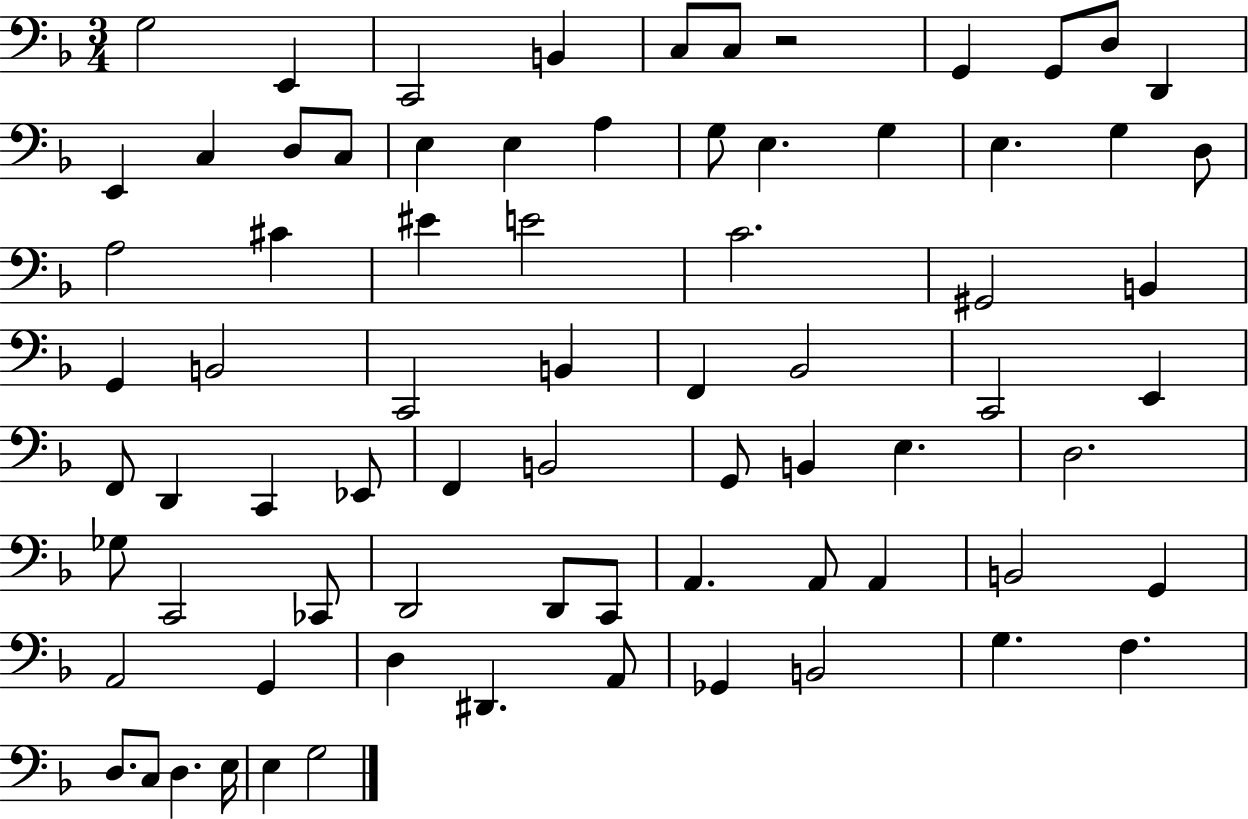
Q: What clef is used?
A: bass